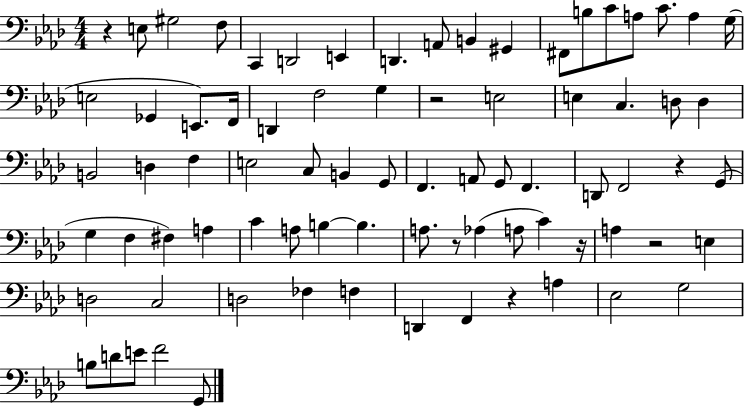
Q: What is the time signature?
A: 4/4